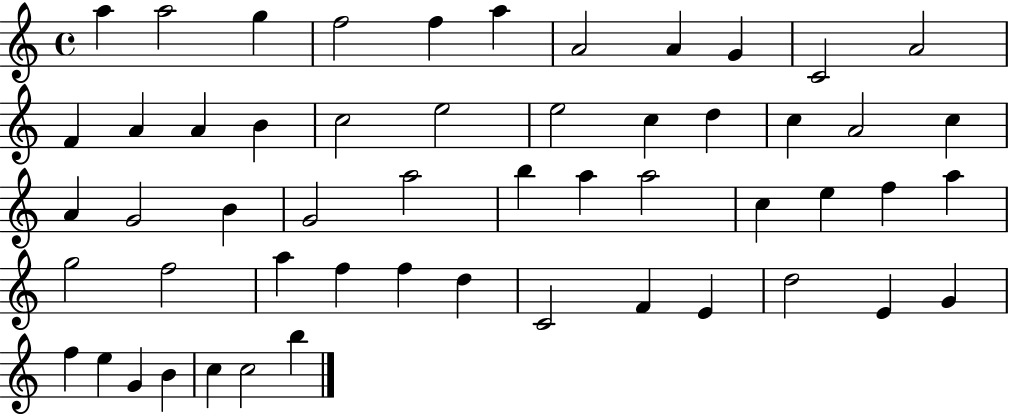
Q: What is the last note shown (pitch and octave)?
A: B5